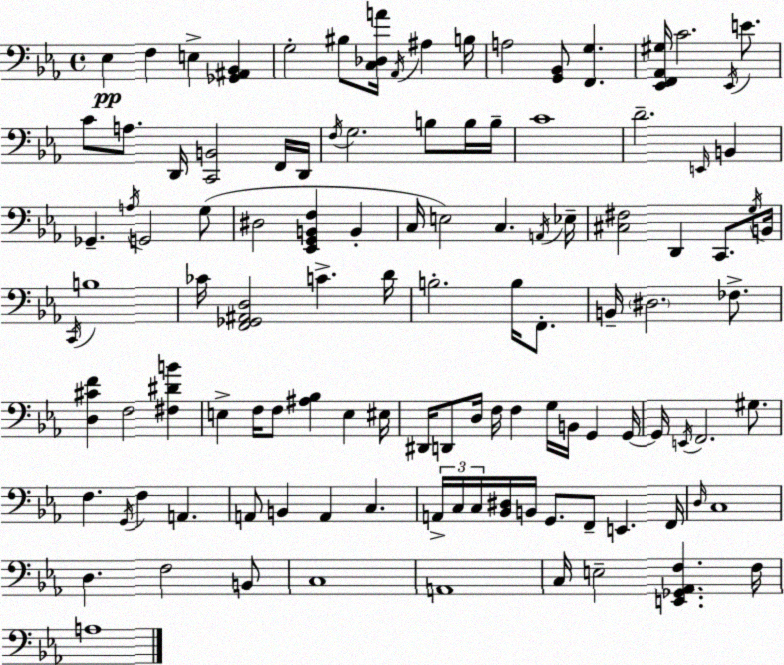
X:1
T:
M:C
L:1/8
K:Eb clef=bass
!pp!E,2 F,2 !accent!=E,2 [_G,,^A,,B,,]2 | .G,4 ^B, [C,_D,=A]/2 {/_A,,/2} ^A,2 =B,/2 | =A,4 [G,,B,,] [F,,G,]3 | [E,,F,,A,,^G,]/2 C6 {/E,,/2} =E3/2 |
C =A,3/2 D,,/2 [C,,=B,,]4 F,,/2 D,,/2 | {/F,/2} G,6 =B, =B,/2 !tenuto!=B,/2 | C8 | !tenuto!D6 {=E,,/2} =B,,2 |
!tenuto!_G,,3 {/=A,/2} =G,,4 (=G, | ^D,4 [E,,G,,=B,,F,]2 .=B,,2 | C,/2 =E,4) C,3 {/=A,,/2} !tenuto!_E,/2 | [^C,^F,]4 D,,2 =C,,3/2 {/G,/2} =B,,/2 |
{/C,,/2} =B,8 | _C/2 [F,,_G,,^A,,D,]4 !accent!=C3 D/2 | .=B,6 =B,/2 .F,,3/2 | !tenuto!=B,,/2 ^D,6 !accent!_F,3/2 |
[D,^CF]2 F,4 [^F,^D=B]2 | !accent!=E,2 F,/2 F, [^A,B,]2 =E,2 ^E,/2 | ^D,,/2 =D,, =D,/2 F,/2 F,2 G,/2 =B,,/2 G,,2 G,,/2- | G,,/2 {/=E,,/2} F,,6 ^G,3/2 |
F,3 {/G,,/2} F,2 =A,,3 | =A,, =B,,2 =A,,2 C,3 | (3!accent!=A,,/2 C,/2 C,/2 [B,,^D,]/2 =B,,/2 G,,3/2 !tenuto!F,, =E,,3 F,,/2 | {D,/2} C,8 |
D,3 F,4 =B,, | C,8 | =A,,8 | C,/2 !tenuto!=E,4 [=E,,_G,,A,,F,]3 F,/2 |
=A,8 |]